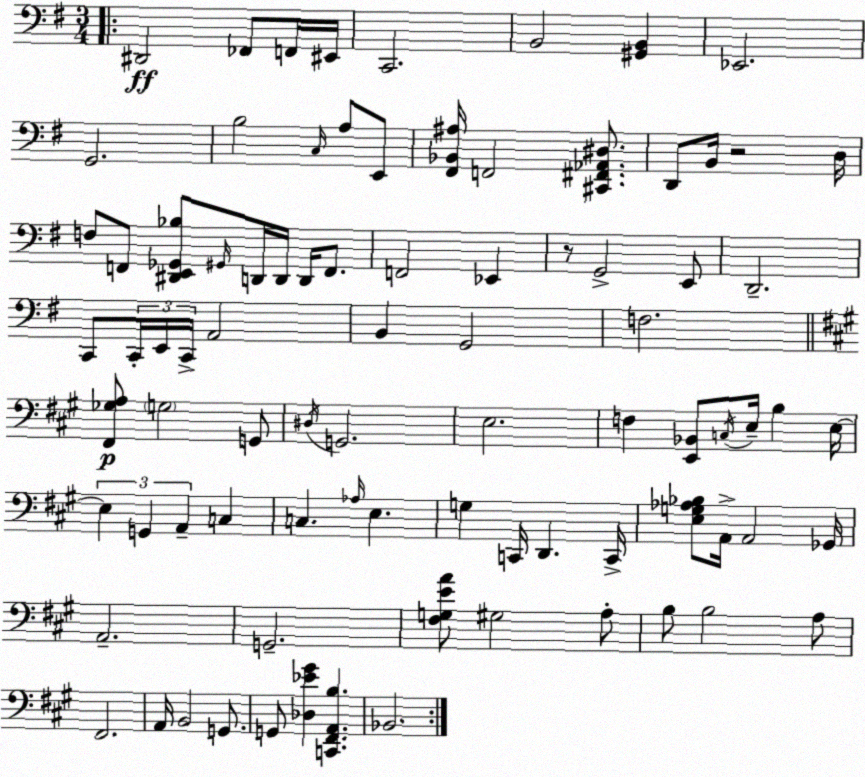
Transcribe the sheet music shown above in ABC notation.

X:1
T:
M:3/4
L:1/8
K:Em clef=bass
|: !ff!^D,,4 _F,, =F,,/2 ^E,,/2 | C,,6 | B,,4 [^G,,B,,]2 | _E,,6 |
G,,6 | B,4 {C,/2} A, E,, | [F,,_B,,^A,]/2 =F,,4 [^C,,^F,,_A,,^D,]3/2 | D,, B,,/2 z4 D,/2 |
=F, =F,, [^D,,E,,_G,,_B,] {^G,,/2} =D,,/2 =D,,/2 =D,,/2 =F,,3/2 | =F,,4 _E,,2 | z !accent!G,,4 E,, | !tenuto!D,,6 |
C,, (3.C,,/2 E,,/2 !accent!C,,/2 A,,4 | B,,2 G,,4 | =F,6 ||
K:A clef=bass
!p![F,,_G,A,] =G,4 =G,, | {/^D,/2} =G,,6 | E,6 | =F,2 [E,,_B,,] {/=C,/2} !tenuto!E,/2 =B,2 E,/2- |
(3E,2 =G,,2 !tenuto!A,,2 =C,2 | =C,3 {_A,/2} E,3 | =G,2 =C,,/2 D,,3 !accent!=C,,/2 | [E,=G,_A,_B,] !accent!=A,,/2 =A,,4 _G,,/2 |
!tenuto!A,,6 | !tenuto!=G,,6 | [F,=G,EA] ^G,4 .A, | B, B,4 A, |
F,,6 | A,,/2 B,,4 =G,,3/2 | =G,, [_D,_E^G]2 [=C,,F,,A,,B,]3 | _B,,6 :|